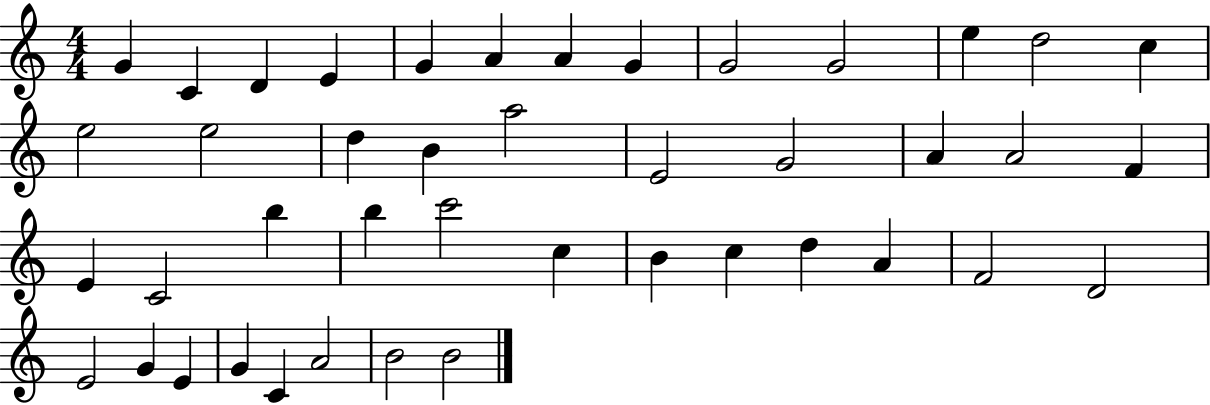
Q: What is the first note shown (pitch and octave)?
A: G4